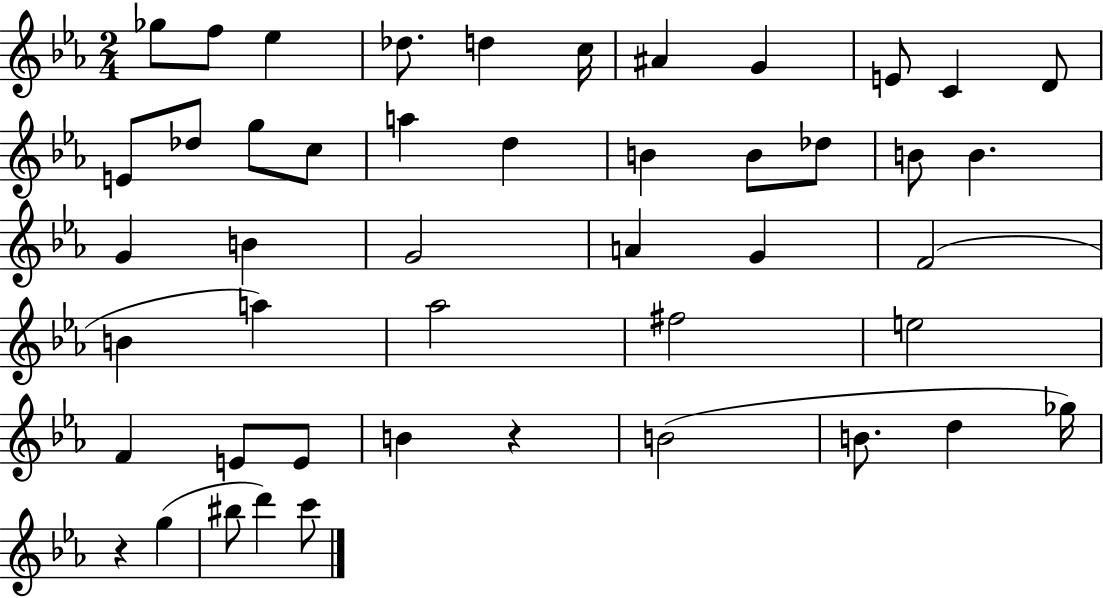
Gb5/e F5/e Eb5/q Db5/e. D5/q C5/s A#4/q G4/q E4/e C4/q D4/e E4/e Db5/e G5/e C5/e A5/q D5/q B4/q B4/e Db5/e B4/e B4/q. G4/q B4/q G4/h A4/q G4/q F4/h B4/q A5/q Ab5/h F#5/h E5/h F4/q E4/e E4/e B4/q R/q B4/h B4/e. D5/q Gb5/s R/q G5/q B#5/e D6/q C6/e